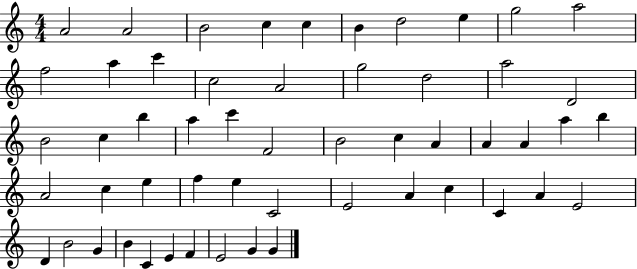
{
  \clef treble
  \numericTimeSignature
  \time 4/4
  \key c \major
  a'2 a'2 | b'2 c''4 c''4 | b'4 d''2 e''4 | g''2 a''2 | \break f''2 a''4 c'''4 | c''2 a'2 | g''2 d''2 | a''2 d'2 | \break b'2 c''4 b''4 | a''4 c'''4 f'2 | b'2 c''4 a'4 | a'4 a'4 a''4 b''4 | \break a'2 c''4 e''4 | f''4 e''4 c'2 | e'2 a'4 c''4 | c'4 a'4 e'2 | \break d'4 b'2 g'4 | b'4 c'4 e'4 f'4 | e'2 g'4 g'4 | \bar "|."
}